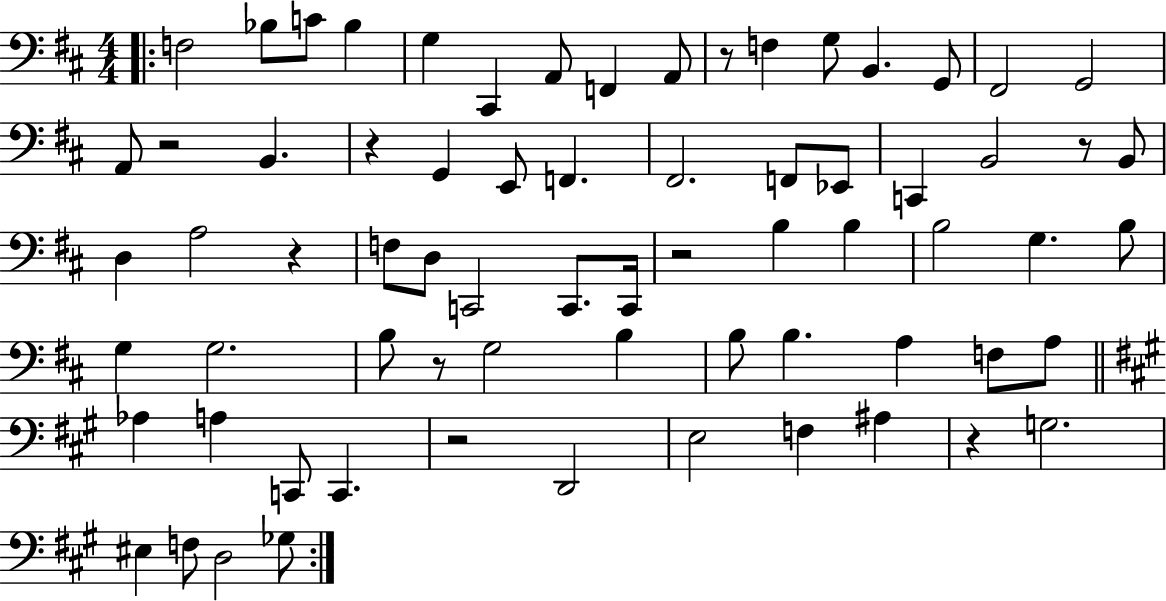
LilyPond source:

{
  \clef bass
  \numericTimeSignature
  \time 4/4
  \key d \major
  \repeat volta 2 { \bar ".|:" f2 bes8 c'8 bes4 | g4 cis,4 a,8 f,4 a,8 | r8 f4 g8 b,4. g,8 | fis,2 g,2 | \break a,8 r2 b,4. | r4 g,4 e,8 f,4. | fis,2. f,8 ees,8 | c,4 b,2 r8 b,8 | \break d4 a2 r4 | f8 d8 c,2 c,8. c,16 | r2 b4 b4 | b2 g4. b8 | \break g4 g2. | b8 r8 g2 b4 | b8 b4. a4 f8 a8 | \bar "||" \break \key a \major aes4 a4 c,8 c,4. | r2 d,2 | e2 f4 ais4 | r4 g2. | \break eis4 f8 d2 ges8 | }
}